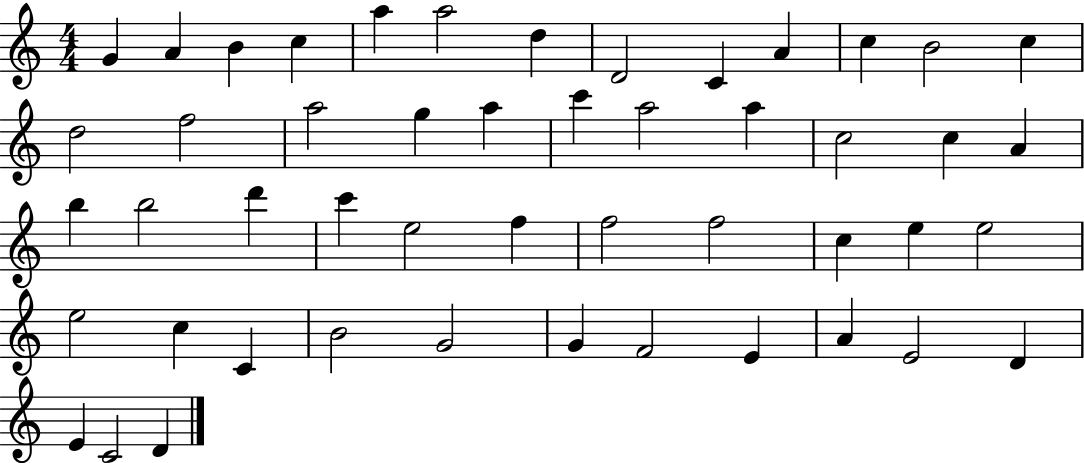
{
  \clef treble
  \numericTimeSignature
  \time 4/4
  \key c \major
  g'4 a'4 b'4 c''4 | a''4 a''2 d''4 | d'2 c'4 a'4 | c''4 b'2 c''4 | \break d''2 f''2 | a''2 g''4 a''4 | c'''4 a''2 a''4 | c''2 c''4 a'4 | \break b''4 b''2 d'''4 | c'''4 e''2 f''4 | f''2 f''2 | c''4 e''4 e''2 | \break e''2 c''4 c'4 | b'2 g'2 | g'4 f'2 e'4 | a'4 e'2 d'4 | \break e'4 c'2 d'4 | \bar "|."
}